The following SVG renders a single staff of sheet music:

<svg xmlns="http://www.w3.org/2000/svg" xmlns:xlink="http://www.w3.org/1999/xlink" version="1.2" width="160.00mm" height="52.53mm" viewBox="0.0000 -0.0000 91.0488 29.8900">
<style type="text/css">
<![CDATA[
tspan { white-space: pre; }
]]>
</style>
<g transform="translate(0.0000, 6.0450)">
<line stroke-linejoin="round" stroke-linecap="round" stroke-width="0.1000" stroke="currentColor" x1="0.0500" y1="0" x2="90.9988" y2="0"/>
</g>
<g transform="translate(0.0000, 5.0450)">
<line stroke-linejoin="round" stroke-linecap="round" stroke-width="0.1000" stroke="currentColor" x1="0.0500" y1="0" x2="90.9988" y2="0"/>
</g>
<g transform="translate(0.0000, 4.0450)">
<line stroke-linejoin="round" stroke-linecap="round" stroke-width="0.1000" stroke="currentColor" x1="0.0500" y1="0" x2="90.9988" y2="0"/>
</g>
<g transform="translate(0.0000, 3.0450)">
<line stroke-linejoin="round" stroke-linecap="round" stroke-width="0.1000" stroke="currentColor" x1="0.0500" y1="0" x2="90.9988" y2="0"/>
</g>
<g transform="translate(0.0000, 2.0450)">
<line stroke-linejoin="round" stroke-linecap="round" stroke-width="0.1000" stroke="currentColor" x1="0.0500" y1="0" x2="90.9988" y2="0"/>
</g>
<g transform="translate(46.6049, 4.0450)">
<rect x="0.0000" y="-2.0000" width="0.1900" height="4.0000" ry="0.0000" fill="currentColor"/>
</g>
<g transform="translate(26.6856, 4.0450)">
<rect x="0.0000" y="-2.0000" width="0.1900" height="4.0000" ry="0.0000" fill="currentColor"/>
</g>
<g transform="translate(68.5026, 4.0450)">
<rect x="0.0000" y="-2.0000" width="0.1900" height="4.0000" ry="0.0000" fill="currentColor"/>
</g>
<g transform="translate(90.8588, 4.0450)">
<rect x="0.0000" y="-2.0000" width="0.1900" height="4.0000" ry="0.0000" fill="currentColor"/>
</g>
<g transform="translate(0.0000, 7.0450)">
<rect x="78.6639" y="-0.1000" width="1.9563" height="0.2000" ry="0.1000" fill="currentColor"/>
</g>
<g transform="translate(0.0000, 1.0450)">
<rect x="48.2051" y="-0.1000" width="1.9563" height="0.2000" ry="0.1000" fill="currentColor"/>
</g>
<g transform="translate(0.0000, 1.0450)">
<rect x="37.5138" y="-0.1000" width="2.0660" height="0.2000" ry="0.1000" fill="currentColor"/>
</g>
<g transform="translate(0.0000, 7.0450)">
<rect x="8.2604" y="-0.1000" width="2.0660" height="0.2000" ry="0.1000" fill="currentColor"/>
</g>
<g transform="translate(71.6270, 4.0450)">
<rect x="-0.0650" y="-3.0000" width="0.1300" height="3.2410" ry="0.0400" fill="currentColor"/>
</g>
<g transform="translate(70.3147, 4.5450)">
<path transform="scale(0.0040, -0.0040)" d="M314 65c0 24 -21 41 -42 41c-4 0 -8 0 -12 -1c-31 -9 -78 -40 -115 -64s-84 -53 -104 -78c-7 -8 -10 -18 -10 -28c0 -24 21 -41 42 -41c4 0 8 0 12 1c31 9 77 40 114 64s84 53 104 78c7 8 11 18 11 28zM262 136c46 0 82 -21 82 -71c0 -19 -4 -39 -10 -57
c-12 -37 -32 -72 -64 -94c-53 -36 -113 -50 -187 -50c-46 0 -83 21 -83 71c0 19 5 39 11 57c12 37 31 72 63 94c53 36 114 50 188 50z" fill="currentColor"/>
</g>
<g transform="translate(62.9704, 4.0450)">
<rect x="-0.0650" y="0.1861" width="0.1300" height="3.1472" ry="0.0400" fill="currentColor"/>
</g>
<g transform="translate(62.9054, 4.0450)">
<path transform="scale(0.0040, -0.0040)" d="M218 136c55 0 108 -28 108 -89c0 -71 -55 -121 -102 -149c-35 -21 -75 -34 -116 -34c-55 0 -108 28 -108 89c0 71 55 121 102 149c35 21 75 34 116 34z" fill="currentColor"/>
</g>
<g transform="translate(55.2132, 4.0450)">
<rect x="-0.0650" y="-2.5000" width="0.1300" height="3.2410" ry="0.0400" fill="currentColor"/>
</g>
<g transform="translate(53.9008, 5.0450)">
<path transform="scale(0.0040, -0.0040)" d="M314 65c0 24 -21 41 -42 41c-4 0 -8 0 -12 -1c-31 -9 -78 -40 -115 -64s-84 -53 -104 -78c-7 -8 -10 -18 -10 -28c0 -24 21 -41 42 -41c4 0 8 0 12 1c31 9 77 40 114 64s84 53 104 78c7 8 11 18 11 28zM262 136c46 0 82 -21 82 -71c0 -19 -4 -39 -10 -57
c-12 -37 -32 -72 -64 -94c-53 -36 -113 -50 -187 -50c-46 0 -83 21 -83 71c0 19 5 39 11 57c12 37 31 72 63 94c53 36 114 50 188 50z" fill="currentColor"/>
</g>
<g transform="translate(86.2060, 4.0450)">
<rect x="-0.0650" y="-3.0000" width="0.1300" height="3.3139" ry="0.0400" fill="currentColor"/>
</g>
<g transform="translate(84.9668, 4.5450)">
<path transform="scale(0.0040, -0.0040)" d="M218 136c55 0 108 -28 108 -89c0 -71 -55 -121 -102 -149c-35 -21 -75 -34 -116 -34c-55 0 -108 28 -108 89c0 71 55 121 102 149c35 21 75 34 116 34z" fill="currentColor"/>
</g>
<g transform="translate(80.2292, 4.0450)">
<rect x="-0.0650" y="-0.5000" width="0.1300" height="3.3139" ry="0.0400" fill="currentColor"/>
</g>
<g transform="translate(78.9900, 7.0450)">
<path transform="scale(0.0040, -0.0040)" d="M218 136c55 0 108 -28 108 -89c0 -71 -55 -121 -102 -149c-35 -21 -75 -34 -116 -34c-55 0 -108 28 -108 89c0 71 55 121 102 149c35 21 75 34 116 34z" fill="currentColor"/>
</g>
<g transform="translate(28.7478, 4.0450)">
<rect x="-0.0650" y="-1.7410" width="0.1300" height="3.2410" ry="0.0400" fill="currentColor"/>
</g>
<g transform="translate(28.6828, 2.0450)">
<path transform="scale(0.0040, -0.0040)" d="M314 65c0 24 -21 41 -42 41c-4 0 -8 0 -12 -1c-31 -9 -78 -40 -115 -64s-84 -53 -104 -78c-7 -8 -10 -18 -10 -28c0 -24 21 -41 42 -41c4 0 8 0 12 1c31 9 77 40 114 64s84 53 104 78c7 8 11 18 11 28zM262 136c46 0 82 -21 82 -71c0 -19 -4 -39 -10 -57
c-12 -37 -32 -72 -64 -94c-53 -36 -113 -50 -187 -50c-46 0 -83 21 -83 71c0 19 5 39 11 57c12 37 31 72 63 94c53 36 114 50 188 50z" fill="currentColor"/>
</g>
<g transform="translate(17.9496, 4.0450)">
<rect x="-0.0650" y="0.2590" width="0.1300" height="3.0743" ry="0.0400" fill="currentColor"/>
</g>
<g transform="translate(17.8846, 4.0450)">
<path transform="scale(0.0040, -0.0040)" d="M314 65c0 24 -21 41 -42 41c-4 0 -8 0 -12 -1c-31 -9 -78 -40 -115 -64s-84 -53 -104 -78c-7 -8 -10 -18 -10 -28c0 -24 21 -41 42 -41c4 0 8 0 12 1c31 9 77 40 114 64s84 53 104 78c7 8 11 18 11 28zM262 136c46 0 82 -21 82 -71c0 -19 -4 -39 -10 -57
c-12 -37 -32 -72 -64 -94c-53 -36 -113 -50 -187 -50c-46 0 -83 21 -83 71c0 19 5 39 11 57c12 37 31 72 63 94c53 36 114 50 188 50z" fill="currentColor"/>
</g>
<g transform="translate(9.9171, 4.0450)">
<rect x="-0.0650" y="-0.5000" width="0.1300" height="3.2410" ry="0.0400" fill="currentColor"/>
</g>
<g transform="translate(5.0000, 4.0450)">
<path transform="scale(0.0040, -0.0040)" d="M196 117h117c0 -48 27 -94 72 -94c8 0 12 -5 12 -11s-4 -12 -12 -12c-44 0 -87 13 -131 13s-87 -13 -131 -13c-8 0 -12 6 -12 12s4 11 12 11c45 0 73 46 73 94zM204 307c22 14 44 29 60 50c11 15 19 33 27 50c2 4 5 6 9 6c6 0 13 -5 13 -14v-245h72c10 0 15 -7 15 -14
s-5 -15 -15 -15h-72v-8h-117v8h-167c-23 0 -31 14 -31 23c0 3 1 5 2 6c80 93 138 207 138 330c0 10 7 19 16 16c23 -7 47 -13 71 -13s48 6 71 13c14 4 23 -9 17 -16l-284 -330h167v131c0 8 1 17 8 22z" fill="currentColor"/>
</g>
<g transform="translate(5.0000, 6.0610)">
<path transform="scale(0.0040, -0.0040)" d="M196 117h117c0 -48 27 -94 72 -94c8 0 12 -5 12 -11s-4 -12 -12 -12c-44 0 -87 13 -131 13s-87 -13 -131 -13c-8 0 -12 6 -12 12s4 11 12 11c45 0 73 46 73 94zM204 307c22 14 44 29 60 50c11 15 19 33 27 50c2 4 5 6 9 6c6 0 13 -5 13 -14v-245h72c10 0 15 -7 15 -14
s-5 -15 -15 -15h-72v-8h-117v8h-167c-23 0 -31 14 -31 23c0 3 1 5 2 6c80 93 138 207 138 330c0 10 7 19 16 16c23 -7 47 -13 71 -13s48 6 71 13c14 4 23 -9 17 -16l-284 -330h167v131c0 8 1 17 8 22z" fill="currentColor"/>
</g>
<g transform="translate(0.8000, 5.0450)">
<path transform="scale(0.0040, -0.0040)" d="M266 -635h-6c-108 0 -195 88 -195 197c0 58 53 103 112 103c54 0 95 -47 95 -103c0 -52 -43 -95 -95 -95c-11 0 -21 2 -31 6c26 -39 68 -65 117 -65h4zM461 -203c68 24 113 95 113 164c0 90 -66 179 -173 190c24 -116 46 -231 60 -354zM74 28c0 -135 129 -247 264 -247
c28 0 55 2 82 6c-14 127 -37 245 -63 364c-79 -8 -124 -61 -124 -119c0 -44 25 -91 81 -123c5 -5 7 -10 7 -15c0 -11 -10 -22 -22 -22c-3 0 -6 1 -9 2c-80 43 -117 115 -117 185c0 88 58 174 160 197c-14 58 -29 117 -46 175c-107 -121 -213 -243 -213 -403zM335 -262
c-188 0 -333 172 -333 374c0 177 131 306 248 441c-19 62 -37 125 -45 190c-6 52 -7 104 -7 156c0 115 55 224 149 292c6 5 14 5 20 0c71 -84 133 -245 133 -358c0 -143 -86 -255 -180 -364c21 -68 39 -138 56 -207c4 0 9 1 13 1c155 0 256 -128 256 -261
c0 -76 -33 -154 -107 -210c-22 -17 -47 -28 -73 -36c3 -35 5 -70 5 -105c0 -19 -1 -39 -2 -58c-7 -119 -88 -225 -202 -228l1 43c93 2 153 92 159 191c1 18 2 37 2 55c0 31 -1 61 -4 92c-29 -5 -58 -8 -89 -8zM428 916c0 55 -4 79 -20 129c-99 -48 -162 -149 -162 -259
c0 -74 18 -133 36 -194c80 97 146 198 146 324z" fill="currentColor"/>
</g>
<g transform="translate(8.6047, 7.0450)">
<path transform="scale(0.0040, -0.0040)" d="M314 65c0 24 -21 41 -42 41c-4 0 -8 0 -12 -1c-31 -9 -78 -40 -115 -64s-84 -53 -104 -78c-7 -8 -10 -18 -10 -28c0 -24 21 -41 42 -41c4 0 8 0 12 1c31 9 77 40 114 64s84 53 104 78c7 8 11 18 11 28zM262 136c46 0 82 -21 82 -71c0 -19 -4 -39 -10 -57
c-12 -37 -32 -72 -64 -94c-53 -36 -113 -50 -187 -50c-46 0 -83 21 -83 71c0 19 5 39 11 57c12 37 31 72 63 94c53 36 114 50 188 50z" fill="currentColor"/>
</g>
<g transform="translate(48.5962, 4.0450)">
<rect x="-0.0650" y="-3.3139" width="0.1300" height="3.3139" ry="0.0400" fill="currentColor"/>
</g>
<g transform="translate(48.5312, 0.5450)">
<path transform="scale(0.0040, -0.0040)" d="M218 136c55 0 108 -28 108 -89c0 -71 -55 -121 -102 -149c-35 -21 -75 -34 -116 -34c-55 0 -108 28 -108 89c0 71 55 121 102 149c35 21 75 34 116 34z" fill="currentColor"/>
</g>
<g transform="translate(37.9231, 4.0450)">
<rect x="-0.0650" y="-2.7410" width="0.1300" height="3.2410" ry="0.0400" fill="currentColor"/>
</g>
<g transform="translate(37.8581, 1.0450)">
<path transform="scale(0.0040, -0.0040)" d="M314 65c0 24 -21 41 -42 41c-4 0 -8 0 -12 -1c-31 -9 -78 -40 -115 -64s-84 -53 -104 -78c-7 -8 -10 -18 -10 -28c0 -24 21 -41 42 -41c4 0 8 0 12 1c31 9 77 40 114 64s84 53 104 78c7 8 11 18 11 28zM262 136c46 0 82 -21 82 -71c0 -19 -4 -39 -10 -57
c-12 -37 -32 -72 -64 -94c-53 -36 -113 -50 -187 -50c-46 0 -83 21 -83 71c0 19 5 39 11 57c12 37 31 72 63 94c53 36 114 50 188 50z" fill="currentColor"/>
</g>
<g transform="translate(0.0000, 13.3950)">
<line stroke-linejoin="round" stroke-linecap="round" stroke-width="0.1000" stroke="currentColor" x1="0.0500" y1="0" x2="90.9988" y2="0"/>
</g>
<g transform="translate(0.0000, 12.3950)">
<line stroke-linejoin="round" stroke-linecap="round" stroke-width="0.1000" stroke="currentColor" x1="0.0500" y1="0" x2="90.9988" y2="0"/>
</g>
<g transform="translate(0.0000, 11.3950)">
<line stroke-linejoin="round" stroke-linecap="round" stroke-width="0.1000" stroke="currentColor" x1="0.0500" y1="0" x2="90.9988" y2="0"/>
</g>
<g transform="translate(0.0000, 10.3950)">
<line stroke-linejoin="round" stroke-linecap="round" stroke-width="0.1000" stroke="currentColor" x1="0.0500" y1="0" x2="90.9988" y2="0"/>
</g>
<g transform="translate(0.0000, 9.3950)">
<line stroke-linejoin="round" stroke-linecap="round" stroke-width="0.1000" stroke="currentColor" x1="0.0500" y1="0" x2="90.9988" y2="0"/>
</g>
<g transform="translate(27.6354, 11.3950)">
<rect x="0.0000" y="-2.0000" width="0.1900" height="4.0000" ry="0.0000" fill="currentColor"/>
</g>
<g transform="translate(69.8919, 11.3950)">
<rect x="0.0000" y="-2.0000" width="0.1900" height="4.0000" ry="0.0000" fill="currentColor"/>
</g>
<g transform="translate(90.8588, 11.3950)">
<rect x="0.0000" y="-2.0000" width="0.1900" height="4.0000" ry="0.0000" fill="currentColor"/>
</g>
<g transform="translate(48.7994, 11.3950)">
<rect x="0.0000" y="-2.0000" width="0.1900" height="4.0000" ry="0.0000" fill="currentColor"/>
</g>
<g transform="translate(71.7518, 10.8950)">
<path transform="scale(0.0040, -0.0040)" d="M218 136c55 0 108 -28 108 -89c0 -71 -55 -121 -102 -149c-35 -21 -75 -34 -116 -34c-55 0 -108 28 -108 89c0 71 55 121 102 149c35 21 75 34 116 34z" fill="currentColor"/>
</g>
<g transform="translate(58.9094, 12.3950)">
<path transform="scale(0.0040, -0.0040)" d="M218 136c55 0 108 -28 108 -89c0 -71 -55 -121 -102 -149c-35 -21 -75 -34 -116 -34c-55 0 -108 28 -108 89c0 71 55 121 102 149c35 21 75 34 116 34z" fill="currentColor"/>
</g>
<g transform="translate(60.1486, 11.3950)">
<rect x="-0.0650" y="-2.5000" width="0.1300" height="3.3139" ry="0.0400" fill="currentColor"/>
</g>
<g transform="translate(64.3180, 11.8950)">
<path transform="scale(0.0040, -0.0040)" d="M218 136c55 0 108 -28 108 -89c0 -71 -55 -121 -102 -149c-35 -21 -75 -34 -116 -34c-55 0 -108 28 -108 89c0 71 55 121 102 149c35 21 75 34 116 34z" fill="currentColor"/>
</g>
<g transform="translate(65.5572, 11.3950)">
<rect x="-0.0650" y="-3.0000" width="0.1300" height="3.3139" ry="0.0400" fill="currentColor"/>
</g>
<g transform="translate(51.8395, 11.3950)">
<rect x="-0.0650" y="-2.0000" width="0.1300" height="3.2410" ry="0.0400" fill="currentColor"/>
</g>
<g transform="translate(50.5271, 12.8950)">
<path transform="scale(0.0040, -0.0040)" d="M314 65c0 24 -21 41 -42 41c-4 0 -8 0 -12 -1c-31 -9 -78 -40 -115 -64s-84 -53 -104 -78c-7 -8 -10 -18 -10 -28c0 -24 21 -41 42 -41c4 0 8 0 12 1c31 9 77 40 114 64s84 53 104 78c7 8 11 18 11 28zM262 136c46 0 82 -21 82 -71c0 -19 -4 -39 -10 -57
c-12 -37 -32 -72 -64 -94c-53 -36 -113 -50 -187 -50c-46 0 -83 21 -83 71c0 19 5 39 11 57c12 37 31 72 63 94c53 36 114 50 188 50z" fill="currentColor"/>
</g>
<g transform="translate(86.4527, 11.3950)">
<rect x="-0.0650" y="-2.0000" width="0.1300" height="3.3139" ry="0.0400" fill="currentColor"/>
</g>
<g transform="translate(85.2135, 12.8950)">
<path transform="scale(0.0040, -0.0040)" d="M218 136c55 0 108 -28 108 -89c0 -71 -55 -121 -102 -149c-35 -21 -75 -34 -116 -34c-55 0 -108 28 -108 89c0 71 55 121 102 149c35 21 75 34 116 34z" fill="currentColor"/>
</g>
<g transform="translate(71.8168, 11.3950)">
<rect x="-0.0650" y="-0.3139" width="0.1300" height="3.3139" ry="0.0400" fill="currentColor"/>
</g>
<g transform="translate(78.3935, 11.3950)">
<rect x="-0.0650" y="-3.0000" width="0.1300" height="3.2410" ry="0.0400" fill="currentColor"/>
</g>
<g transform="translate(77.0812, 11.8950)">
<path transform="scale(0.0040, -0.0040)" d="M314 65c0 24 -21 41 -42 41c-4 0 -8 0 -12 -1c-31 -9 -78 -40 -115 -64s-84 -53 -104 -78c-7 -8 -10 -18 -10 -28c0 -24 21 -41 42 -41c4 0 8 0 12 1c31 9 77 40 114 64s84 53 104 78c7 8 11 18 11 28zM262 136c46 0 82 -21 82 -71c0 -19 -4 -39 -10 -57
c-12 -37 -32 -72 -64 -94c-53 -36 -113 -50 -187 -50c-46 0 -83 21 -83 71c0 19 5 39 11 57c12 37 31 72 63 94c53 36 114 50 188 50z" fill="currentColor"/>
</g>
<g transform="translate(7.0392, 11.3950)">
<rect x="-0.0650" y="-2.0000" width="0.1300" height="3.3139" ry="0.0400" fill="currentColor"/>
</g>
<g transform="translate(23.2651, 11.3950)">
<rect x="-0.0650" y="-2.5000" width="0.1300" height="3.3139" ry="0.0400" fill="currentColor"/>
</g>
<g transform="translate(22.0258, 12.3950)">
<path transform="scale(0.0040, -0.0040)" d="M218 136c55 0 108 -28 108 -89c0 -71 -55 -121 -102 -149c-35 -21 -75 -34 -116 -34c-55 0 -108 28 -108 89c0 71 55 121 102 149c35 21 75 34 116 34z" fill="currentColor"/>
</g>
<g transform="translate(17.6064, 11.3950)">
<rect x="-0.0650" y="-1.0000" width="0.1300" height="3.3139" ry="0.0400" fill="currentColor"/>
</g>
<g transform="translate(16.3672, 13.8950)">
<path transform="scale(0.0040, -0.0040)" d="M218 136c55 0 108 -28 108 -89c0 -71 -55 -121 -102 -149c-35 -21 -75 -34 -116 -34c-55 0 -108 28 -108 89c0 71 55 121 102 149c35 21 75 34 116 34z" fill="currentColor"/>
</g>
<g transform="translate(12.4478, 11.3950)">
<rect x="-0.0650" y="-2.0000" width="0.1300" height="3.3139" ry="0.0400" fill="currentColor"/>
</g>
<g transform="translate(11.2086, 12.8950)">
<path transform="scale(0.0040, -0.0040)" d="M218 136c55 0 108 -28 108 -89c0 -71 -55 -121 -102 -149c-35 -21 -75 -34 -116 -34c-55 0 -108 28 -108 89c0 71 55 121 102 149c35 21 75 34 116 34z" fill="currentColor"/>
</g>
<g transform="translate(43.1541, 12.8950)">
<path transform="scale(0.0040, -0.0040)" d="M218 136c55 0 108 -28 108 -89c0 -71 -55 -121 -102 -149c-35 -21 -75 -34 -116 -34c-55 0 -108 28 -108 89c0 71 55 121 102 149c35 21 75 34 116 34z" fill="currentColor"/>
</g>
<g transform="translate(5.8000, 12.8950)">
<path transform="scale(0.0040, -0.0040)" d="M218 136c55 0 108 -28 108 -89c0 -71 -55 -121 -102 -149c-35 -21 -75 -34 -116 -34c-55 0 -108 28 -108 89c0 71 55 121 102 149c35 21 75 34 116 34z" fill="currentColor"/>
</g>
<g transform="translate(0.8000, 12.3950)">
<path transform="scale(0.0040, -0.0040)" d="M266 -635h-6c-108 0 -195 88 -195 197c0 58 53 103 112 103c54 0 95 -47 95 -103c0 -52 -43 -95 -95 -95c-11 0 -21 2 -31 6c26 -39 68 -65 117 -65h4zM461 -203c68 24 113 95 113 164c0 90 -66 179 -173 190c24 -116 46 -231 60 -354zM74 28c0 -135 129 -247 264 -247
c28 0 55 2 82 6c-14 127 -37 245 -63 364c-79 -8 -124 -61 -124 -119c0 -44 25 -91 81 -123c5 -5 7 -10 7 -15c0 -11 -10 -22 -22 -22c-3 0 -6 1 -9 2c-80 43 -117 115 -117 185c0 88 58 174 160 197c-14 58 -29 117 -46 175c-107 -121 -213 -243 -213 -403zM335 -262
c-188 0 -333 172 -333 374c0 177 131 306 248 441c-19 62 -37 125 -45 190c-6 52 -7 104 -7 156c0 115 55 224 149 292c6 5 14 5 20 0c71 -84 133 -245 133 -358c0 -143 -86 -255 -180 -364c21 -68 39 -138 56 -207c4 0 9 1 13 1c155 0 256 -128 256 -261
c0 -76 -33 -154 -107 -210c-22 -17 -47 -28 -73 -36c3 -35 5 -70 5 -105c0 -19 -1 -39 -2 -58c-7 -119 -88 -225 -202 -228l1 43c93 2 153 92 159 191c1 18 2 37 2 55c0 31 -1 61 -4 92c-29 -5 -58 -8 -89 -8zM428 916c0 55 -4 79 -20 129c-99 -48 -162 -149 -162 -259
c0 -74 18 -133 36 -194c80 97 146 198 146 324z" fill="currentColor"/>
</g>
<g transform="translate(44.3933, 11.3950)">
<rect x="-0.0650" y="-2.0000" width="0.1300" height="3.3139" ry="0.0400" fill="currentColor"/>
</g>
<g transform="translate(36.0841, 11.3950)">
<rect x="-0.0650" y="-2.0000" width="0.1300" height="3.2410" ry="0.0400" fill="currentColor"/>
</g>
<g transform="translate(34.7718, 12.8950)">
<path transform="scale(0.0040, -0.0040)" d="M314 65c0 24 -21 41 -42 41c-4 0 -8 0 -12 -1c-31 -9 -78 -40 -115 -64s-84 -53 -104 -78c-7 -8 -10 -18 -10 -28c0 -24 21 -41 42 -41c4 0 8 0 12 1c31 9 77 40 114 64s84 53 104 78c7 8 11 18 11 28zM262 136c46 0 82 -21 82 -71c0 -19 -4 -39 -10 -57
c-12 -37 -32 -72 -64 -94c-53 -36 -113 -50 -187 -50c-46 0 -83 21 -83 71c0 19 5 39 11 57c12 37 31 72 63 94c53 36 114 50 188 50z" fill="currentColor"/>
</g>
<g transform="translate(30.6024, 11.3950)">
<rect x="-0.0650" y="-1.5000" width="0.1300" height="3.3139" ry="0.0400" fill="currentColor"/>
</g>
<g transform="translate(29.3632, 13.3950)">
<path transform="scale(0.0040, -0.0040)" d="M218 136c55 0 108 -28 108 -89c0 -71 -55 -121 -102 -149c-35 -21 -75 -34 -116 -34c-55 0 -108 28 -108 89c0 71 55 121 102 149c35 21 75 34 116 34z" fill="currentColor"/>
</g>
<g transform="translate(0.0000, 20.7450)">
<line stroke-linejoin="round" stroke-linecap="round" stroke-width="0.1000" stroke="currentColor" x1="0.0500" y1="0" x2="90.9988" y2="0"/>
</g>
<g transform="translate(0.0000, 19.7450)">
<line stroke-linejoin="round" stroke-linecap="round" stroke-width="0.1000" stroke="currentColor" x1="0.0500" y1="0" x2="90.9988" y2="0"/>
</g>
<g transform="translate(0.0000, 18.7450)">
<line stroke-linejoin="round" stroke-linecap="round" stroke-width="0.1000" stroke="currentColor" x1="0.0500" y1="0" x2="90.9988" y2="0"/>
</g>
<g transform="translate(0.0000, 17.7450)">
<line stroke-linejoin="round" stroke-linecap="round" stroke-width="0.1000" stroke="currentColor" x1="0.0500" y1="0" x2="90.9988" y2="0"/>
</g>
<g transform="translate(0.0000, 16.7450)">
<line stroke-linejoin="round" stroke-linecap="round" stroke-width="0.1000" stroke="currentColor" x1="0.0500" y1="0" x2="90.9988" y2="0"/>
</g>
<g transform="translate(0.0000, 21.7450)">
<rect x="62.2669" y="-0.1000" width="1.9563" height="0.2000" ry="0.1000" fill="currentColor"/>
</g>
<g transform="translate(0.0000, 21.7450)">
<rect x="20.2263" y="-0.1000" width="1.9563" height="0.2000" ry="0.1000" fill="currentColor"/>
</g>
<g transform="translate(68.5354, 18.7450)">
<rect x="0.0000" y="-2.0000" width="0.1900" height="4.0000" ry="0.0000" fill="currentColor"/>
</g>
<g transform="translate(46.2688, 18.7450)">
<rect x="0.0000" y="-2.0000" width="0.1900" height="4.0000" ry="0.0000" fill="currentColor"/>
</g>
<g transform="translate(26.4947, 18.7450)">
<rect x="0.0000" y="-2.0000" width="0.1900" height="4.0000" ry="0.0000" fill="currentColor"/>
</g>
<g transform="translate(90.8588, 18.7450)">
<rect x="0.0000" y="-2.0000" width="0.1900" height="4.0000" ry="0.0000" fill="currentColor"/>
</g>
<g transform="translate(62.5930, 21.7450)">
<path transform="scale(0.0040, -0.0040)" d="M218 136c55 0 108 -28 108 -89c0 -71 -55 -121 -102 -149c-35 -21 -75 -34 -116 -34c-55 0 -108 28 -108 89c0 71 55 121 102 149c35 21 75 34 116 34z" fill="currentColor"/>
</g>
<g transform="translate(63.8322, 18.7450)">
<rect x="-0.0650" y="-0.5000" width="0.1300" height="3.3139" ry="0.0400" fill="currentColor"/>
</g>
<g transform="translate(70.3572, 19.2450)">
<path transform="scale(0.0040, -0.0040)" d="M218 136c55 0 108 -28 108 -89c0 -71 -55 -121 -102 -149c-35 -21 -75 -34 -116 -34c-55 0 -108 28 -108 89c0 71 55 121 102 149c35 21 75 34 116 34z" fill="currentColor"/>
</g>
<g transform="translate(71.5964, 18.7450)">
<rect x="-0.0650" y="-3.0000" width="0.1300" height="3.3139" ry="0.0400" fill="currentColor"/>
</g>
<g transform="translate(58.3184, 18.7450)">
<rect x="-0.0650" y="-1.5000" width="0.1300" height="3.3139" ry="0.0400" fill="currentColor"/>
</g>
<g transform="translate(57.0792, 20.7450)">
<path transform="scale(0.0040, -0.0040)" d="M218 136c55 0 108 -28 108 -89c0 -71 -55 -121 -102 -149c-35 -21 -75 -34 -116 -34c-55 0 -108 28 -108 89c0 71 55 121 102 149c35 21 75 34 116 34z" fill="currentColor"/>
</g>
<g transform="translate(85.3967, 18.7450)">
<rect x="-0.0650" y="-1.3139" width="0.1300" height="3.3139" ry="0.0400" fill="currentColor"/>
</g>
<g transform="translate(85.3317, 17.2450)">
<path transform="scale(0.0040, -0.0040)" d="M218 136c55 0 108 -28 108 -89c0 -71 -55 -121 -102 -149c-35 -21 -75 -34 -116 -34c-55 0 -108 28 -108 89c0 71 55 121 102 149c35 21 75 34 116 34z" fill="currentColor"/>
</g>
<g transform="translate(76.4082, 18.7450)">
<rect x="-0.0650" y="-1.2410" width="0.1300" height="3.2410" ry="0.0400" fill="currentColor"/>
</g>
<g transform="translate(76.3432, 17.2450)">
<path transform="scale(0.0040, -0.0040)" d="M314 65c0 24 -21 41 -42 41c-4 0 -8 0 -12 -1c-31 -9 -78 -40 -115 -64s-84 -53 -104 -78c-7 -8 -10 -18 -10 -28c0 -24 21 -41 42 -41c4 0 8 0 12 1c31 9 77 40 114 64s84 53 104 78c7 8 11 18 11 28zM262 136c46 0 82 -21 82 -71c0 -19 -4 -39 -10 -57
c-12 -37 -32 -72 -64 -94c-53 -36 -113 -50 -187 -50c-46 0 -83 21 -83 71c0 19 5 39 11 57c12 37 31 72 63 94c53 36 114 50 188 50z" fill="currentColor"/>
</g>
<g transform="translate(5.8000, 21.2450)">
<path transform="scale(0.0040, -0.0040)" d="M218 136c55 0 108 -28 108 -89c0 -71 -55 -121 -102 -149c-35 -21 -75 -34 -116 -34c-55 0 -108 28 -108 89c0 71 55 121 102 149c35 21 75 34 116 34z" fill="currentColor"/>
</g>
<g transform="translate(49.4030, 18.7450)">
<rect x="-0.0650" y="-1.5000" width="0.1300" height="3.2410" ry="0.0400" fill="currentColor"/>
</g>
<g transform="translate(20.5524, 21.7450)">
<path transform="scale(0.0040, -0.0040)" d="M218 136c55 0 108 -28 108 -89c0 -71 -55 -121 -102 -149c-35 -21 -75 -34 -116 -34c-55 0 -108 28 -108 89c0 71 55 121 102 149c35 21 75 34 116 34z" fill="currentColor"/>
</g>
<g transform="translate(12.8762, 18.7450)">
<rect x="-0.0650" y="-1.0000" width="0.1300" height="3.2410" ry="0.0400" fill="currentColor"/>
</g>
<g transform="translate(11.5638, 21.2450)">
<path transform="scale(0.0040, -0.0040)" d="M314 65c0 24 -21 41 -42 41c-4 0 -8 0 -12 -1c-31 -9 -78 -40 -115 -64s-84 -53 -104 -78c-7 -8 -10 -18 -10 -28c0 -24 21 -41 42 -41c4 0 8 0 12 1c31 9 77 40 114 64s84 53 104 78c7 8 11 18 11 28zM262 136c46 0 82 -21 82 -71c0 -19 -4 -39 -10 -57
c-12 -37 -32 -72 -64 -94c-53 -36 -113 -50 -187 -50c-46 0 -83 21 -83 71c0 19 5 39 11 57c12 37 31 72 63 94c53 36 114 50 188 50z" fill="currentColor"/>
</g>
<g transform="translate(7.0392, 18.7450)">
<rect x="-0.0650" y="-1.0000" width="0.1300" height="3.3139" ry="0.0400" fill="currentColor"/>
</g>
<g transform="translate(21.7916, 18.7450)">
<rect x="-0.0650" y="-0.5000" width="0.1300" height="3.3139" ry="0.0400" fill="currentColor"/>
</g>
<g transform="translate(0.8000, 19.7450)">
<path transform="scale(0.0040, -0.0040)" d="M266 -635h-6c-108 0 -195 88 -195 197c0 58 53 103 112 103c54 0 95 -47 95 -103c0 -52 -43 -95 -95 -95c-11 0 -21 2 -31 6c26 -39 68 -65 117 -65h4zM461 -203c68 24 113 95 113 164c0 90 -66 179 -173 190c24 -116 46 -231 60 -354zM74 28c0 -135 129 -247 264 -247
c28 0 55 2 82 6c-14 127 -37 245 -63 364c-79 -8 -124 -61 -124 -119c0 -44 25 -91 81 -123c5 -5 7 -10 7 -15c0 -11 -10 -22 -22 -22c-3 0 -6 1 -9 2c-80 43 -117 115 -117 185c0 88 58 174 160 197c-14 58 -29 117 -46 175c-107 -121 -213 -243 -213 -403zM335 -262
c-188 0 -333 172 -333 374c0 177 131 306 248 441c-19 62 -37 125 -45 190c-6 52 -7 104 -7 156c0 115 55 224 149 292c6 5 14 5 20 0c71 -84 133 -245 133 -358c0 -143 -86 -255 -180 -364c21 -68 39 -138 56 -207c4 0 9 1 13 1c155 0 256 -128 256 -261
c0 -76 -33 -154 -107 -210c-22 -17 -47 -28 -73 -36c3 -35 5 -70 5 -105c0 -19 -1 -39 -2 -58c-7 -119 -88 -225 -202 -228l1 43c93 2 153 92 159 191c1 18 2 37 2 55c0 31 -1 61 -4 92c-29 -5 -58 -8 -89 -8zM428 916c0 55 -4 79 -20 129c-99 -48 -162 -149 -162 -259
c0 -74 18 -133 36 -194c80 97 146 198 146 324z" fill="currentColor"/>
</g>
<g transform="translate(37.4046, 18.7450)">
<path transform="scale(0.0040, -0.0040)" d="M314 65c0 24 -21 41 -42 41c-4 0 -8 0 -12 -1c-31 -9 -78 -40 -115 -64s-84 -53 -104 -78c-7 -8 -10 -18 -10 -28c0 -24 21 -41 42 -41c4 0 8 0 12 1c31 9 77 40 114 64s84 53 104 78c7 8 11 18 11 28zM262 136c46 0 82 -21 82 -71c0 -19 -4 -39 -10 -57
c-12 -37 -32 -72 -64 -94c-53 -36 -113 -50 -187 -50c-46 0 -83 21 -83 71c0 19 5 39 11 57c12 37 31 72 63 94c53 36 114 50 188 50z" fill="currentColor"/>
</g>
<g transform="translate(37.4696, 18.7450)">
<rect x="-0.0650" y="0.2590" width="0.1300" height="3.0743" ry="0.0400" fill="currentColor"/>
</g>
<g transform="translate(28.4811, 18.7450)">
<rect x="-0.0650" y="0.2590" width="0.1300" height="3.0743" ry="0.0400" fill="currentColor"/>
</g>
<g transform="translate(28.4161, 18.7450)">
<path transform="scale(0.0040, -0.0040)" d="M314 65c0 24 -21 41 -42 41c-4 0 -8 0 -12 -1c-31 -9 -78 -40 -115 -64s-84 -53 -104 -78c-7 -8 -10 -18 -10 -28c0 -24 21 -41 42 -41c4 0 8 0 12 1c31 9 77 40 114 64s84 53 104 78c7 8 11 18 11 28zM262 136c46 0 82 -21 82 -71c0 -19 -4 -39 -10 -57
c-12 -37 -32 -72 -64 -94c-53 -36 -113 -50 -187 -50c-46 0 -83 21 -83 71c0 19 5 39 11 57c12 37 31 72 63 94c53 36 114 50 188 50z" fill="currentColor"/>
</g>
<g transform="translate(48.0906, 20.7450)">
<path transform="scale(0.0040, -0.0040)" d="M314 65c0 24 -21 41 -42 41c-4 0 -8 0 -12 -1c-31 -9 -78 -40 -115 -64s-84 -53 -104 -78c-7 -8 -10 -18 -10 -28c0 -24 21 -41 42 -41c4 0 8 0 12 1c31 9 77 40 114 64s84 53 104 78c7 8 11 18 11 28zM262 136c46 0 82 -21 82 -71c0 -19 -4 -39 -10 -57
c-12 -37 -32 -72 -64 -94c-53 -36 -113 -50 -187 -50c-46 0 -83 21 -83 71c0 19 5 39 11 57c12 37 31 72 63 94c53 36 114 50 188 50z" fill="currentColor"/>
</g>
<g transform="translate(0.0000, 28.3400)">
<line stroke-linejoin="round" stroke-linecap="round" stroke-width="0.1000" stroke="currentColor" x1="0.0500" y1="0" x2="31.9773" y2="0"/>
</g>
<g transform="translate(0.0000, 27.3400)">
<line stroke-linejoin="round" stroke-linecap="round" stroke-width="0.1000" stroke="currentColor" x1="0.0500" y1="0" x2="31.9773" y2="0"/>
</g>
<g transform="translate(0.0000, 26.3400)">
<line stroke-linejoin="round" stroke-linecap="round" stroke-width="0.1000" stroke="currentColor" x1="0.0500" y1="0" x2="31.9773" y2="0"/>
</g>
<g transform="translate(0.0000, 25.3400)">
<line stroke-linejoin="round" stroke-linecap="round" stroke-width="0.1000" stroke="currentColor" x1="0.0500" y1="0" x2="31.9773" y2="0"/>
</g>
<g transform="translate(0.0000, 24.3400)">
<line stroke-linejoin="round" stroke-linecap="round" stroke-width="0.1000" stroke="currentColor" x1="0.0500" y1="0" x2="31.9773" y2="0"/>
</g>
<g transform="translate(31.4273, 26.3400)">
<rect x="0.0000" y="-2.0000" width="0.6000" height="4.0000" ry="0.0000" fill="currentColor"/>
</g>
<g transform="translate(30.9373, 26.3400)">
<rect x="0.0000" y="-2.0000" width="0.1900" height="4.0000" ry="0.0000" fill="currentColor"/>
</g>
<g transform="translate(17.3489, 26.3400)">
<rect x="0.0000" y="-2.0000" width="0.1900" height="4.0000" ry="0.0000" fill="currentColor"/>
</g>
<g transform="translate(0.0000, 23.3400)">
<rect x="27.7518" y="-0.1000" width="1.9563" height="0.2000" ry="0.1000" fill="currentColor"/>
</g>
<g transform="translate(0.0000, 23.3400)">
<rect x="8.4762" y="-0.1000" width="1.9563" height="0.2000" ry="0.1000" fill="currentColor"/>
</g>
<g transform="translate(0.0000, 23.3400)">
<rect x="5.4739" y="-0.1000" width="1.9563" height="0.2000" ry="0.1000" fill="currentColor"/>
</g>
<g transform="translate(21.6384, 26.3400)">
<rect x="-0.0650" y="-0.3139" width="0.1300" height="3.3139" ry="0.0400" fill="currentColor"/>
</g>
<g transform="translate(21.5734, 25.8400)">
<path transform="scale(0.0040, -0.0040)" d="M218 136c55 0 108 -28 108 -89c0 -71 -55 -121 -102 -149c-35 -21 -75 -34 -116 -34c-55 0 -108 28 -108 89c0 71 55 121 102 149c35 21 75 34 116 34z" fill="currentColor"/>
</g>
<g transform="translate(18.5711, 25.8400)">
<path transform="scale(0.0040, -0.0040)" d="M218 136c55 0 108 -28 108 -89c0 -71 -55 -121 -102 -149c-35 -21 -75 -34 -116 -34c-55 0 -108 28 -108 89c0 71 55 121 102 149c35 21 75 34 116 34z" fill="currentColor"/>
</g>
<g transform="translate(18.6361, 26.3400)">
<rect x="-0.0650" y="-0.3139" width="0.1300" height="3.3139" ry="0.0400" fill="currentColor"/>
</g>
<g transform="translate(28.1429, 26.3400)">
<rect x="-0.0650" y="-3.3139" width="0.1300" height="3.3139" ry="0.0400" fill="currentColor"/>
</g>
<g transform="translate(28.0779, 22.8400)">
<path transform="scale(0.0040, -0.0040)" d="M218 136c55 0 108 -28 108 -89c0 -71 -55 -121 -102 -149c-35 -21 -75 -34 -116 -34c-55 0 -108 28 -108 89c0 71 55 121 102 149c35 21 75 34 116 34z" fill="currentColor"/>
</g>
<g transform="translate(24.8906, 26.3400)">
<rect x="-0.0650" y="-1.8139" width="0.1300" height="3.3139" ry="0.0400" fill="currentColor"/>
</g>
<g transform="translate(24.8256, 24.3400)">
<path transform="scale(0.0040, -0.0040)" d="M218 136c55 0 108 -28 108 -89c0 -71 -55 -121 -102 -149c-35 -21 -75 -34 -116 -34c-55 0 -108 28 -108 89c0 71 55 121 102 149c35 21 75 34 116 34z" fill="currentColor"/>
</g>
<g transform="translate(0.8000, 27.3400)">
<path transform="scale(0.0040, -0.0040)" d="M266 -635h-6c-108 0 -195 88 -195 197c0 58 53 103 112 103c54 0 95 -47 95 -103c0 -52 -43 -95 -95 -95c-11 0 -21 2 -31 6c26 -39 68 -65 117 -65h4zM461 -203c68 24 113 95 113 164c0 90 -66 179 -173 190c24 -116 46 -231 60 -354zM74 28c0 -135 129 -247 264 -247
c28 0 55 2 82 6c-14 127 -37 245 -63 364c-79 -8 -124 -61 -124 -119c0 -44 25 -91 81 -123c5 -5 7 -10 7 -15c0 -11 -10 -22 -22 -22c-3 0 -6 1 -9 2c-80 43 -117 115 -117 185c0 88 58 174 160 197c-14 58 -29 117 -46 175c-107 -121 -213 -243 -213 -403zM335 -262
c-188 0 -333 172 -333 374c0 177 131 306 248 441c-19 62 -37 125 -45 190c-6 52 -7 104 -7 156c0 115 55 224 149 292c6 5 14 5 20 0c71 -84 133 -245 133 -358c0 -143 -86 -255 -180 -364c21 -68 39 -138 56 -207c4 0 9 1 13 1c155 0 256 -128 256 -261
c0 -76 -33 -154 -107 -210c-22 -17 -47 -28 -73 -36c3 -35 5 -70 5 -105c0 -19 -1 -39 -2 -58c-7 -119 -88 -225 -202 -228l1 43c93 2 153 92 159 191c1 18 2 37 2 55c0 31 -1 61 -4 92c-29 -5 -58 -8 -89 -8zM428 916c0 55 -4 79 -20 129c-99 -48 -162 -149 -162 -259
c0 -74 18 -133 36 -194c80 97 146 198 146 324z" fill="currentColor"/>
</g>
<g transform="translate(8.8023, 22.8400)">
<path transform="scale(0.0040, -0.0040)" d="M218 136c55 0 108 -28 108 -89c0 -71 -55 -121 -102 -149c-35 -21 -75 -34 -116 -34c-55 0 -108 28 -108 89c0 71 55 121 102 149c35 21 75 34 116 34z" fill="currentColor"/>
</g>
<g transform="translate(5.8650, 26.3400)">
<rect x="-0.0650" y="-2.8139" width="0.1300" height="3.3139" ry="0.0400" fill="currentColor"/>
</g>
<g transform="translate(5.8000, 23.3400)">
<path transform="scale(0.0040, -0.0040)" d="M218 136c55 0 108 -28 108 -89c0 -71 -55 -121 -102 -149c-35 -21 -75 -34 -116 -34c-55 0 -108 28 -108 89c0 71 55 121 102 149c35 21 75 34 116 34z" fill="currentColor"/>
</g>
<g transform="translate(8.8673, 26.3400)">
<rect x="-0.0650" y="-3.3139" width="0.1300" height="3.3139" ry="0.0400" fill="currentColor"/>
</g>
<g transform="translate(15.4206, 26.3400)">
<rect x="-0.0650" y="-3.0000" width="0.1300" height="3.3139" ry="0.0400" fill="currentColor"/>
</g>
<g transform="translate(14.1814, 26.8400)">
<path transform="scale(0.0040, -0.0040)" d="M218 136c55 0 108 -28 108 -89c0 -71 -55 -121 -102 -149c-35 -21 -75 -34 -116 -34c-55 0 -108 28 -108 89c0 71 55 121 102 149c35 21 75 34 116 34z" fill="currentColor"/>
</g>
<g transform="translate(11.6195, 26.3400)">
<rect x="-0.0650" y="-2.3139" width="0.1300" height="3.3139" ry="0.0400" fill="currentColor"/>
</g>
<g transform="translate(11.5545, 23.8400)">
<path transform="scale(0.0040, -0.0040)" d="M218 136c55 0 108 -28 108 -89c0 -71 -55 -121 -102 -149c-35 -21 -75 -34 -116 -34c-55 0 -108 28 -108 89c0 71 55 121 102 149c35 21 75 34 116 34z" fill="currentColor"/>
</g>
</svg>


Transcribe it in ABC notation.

X:1
T:
M:4/4
L:1/8
K:C
C4 B4 | f4 a4 | b2 G4 B2 | A4 C2 A2 |
F2 F2 D2 G2 | E2 F4 F2 | F4 G2 A2 | c2 A4 F2 |
D2 D4 C2 | B4 B4 | E4 E2 C2 | A2 e4 e2 |
a2 b2 g2 A2 | c2 c2 f2 b2 |]